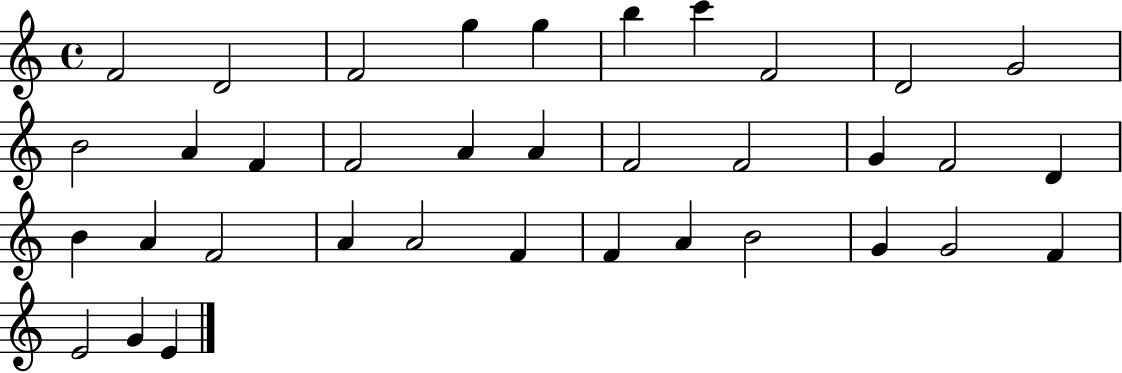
{
  \clef treble
  \time 4/4
  \defaultTimeSignature
  \key c \major
  f'2 d'2 | f'2 g''4 g''4 | b''4 c'''4 f'2 | d'2 g'2 | \break b'2 a'4 f'4 | f'2 a'4 a'4 | f'2 f'2 | g'4 f'2 d'4 | \break b'4 a'4 f'2 | a'4 a'2 f'4 | f'4 a'4 b'2 | g'4 g'2 f'4 | \break e'2 g'4 e'4 | \bar "|."
}